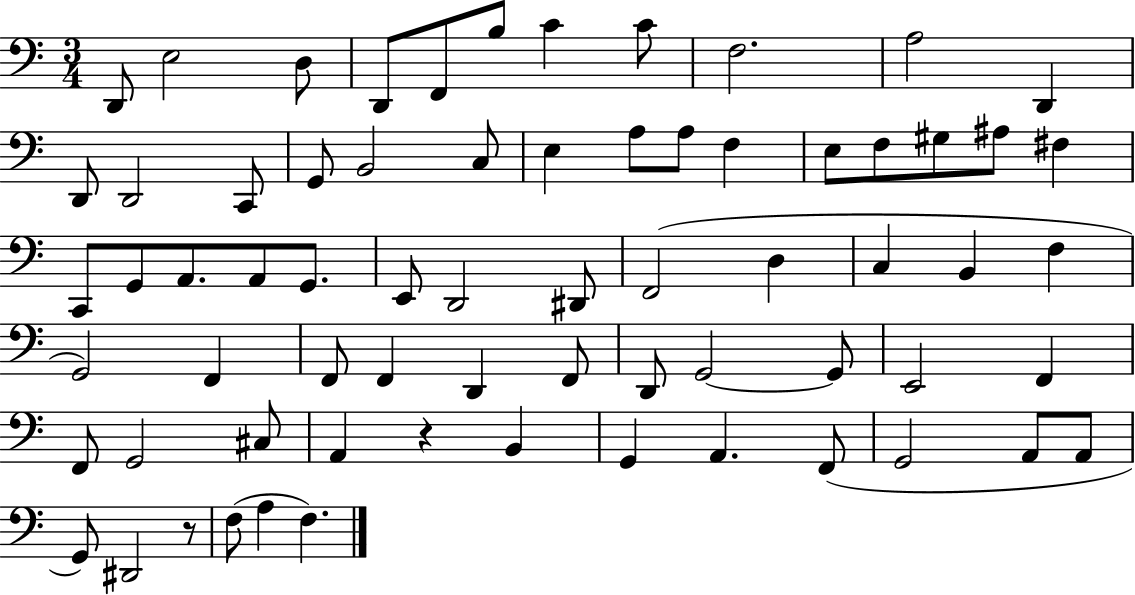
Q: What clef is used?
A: bass